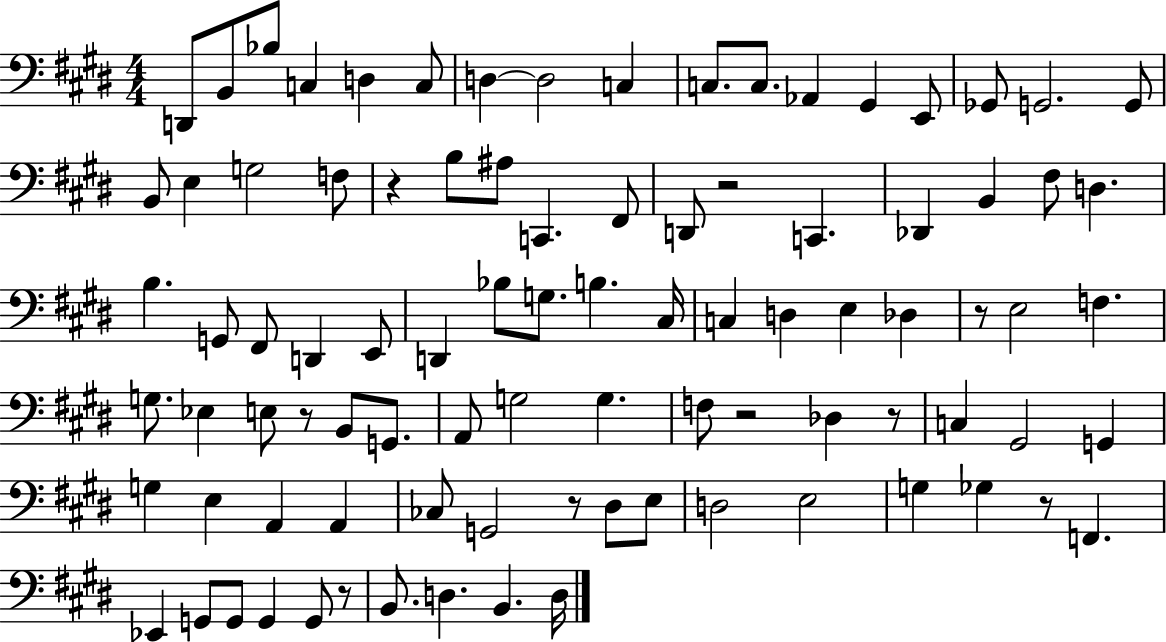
D2/e B2/e Bb3/e C3/q D3/q C3/e D3/q D3/h C3/q C3/e. C3/e. Ab2/q G#2/q E2/e Gb2/e G2/h. G2/e B2/e E3/q G3/h F3/e R/q B3/e A#3/e C2/q. F#2/e D2/e R/h C2/q. Db2/q B2/q F#3/e D3/q. B3/q. G2/e F#2/e D2/q E2/e D2/q Bb3/e G3/e. B3/q. C#3/s C3/q D3/q E3/q Db3/q R/e E3/h F3/q. G3/e. Eb3/q E3/e R/e B2/e G2/e. A2/e G3/h G3/q. F3/e R/h Db3/q R/e C3/q G#2/h G2/q G3/q E3/q A2/q A2/q Cb3/e G2/h R/e D#3/e E3/e D3/h E3/h G3/q Gb3/q R/e F2/q. Eb2/q G2/e G2/e G2/q G2/e R/e B2/e. D3/q. B2/q. D3/s